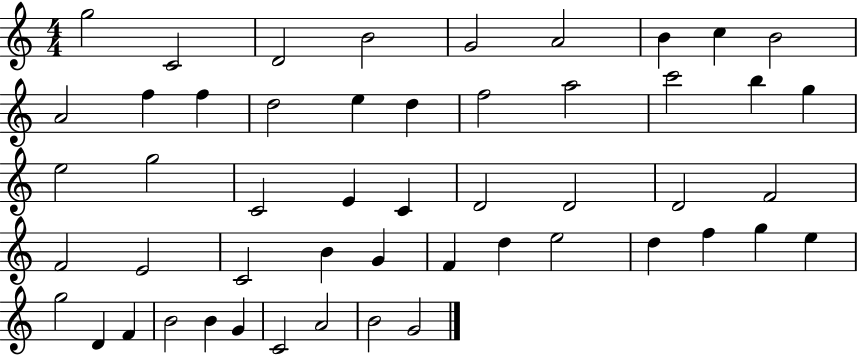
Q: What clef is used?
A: treble